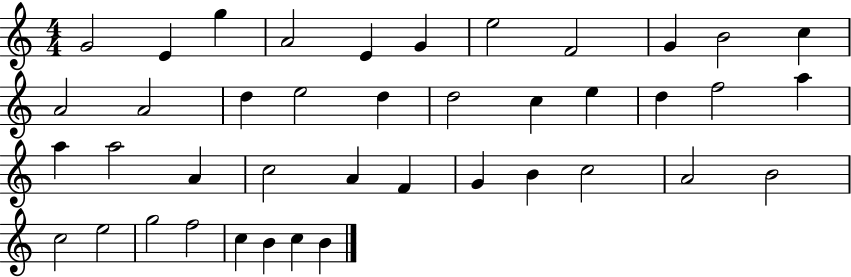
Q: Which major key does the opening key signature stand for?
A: C major